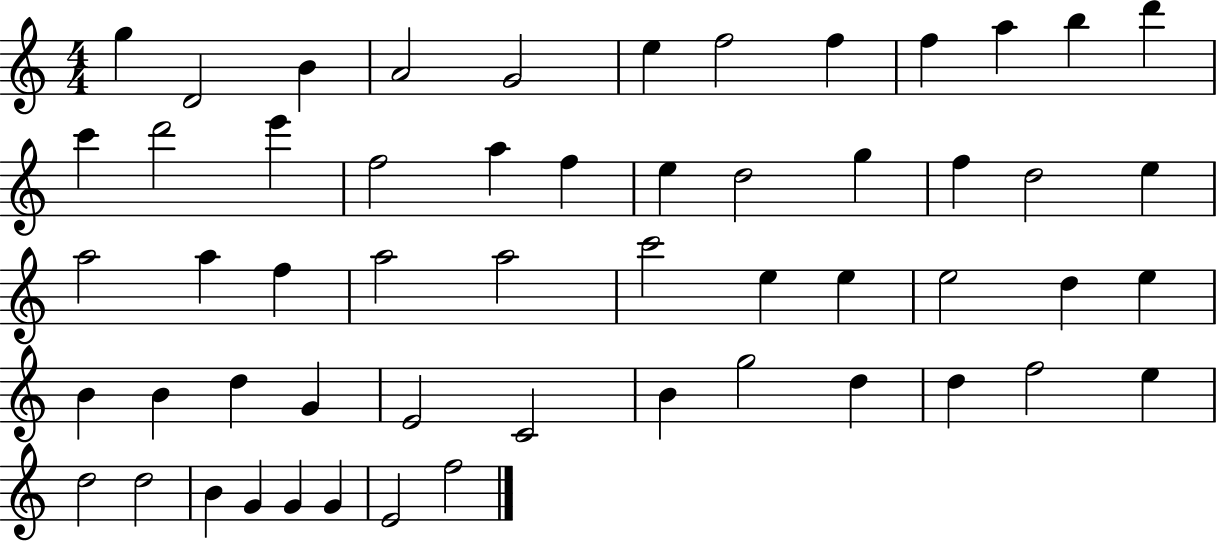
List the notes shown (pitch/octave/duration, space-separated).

G5/q D4/h B4/q A4/h G4/h E5/q F5/h F5/q F5/q A5/q B5/q D6/q C6/q D6/h E6/q F5/h A5/q F5/q E5/q D5/h G5/q F5/q D5/h E5/q A5/h A5/q F5/q A5/h A5/h C6/h E5/q E5/q E5/h D5/q E5/q B4/q B4/q D5/q G4/q E4/h C4/h B4/q G5/h D5/q D5/q F5/h E5/q D5/h D5/h B4/q G4/q G4/q G4/q E4/h F5/h